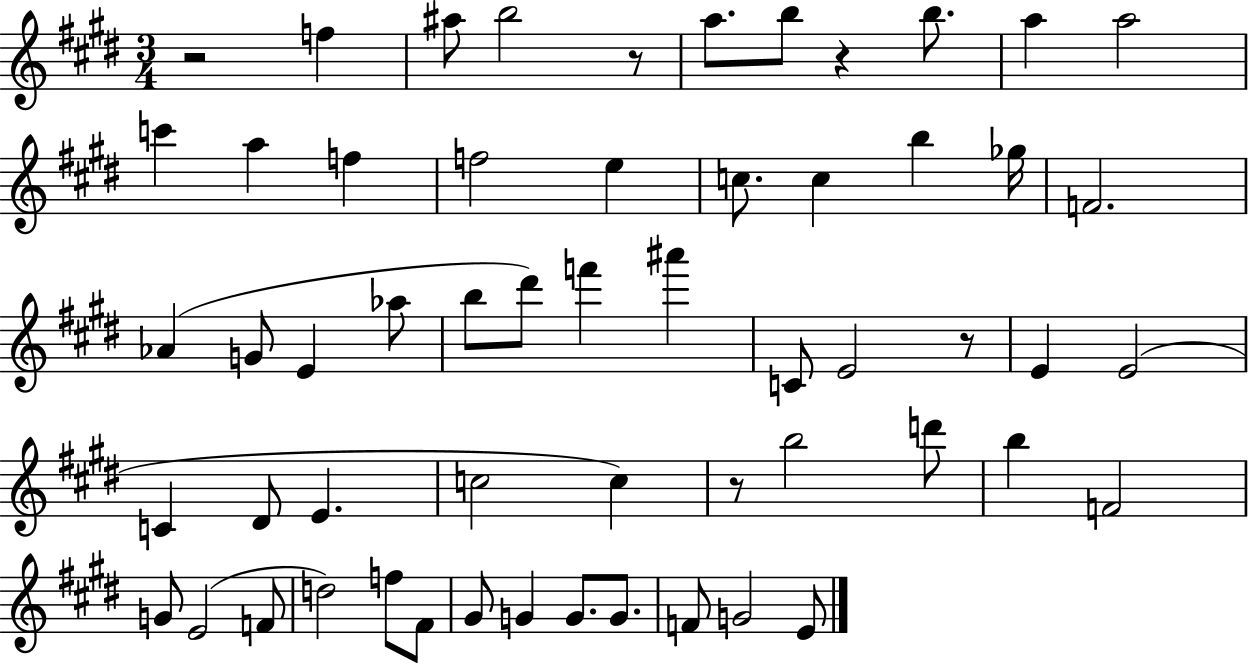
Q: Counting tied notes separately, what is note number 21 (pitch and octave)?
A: E4